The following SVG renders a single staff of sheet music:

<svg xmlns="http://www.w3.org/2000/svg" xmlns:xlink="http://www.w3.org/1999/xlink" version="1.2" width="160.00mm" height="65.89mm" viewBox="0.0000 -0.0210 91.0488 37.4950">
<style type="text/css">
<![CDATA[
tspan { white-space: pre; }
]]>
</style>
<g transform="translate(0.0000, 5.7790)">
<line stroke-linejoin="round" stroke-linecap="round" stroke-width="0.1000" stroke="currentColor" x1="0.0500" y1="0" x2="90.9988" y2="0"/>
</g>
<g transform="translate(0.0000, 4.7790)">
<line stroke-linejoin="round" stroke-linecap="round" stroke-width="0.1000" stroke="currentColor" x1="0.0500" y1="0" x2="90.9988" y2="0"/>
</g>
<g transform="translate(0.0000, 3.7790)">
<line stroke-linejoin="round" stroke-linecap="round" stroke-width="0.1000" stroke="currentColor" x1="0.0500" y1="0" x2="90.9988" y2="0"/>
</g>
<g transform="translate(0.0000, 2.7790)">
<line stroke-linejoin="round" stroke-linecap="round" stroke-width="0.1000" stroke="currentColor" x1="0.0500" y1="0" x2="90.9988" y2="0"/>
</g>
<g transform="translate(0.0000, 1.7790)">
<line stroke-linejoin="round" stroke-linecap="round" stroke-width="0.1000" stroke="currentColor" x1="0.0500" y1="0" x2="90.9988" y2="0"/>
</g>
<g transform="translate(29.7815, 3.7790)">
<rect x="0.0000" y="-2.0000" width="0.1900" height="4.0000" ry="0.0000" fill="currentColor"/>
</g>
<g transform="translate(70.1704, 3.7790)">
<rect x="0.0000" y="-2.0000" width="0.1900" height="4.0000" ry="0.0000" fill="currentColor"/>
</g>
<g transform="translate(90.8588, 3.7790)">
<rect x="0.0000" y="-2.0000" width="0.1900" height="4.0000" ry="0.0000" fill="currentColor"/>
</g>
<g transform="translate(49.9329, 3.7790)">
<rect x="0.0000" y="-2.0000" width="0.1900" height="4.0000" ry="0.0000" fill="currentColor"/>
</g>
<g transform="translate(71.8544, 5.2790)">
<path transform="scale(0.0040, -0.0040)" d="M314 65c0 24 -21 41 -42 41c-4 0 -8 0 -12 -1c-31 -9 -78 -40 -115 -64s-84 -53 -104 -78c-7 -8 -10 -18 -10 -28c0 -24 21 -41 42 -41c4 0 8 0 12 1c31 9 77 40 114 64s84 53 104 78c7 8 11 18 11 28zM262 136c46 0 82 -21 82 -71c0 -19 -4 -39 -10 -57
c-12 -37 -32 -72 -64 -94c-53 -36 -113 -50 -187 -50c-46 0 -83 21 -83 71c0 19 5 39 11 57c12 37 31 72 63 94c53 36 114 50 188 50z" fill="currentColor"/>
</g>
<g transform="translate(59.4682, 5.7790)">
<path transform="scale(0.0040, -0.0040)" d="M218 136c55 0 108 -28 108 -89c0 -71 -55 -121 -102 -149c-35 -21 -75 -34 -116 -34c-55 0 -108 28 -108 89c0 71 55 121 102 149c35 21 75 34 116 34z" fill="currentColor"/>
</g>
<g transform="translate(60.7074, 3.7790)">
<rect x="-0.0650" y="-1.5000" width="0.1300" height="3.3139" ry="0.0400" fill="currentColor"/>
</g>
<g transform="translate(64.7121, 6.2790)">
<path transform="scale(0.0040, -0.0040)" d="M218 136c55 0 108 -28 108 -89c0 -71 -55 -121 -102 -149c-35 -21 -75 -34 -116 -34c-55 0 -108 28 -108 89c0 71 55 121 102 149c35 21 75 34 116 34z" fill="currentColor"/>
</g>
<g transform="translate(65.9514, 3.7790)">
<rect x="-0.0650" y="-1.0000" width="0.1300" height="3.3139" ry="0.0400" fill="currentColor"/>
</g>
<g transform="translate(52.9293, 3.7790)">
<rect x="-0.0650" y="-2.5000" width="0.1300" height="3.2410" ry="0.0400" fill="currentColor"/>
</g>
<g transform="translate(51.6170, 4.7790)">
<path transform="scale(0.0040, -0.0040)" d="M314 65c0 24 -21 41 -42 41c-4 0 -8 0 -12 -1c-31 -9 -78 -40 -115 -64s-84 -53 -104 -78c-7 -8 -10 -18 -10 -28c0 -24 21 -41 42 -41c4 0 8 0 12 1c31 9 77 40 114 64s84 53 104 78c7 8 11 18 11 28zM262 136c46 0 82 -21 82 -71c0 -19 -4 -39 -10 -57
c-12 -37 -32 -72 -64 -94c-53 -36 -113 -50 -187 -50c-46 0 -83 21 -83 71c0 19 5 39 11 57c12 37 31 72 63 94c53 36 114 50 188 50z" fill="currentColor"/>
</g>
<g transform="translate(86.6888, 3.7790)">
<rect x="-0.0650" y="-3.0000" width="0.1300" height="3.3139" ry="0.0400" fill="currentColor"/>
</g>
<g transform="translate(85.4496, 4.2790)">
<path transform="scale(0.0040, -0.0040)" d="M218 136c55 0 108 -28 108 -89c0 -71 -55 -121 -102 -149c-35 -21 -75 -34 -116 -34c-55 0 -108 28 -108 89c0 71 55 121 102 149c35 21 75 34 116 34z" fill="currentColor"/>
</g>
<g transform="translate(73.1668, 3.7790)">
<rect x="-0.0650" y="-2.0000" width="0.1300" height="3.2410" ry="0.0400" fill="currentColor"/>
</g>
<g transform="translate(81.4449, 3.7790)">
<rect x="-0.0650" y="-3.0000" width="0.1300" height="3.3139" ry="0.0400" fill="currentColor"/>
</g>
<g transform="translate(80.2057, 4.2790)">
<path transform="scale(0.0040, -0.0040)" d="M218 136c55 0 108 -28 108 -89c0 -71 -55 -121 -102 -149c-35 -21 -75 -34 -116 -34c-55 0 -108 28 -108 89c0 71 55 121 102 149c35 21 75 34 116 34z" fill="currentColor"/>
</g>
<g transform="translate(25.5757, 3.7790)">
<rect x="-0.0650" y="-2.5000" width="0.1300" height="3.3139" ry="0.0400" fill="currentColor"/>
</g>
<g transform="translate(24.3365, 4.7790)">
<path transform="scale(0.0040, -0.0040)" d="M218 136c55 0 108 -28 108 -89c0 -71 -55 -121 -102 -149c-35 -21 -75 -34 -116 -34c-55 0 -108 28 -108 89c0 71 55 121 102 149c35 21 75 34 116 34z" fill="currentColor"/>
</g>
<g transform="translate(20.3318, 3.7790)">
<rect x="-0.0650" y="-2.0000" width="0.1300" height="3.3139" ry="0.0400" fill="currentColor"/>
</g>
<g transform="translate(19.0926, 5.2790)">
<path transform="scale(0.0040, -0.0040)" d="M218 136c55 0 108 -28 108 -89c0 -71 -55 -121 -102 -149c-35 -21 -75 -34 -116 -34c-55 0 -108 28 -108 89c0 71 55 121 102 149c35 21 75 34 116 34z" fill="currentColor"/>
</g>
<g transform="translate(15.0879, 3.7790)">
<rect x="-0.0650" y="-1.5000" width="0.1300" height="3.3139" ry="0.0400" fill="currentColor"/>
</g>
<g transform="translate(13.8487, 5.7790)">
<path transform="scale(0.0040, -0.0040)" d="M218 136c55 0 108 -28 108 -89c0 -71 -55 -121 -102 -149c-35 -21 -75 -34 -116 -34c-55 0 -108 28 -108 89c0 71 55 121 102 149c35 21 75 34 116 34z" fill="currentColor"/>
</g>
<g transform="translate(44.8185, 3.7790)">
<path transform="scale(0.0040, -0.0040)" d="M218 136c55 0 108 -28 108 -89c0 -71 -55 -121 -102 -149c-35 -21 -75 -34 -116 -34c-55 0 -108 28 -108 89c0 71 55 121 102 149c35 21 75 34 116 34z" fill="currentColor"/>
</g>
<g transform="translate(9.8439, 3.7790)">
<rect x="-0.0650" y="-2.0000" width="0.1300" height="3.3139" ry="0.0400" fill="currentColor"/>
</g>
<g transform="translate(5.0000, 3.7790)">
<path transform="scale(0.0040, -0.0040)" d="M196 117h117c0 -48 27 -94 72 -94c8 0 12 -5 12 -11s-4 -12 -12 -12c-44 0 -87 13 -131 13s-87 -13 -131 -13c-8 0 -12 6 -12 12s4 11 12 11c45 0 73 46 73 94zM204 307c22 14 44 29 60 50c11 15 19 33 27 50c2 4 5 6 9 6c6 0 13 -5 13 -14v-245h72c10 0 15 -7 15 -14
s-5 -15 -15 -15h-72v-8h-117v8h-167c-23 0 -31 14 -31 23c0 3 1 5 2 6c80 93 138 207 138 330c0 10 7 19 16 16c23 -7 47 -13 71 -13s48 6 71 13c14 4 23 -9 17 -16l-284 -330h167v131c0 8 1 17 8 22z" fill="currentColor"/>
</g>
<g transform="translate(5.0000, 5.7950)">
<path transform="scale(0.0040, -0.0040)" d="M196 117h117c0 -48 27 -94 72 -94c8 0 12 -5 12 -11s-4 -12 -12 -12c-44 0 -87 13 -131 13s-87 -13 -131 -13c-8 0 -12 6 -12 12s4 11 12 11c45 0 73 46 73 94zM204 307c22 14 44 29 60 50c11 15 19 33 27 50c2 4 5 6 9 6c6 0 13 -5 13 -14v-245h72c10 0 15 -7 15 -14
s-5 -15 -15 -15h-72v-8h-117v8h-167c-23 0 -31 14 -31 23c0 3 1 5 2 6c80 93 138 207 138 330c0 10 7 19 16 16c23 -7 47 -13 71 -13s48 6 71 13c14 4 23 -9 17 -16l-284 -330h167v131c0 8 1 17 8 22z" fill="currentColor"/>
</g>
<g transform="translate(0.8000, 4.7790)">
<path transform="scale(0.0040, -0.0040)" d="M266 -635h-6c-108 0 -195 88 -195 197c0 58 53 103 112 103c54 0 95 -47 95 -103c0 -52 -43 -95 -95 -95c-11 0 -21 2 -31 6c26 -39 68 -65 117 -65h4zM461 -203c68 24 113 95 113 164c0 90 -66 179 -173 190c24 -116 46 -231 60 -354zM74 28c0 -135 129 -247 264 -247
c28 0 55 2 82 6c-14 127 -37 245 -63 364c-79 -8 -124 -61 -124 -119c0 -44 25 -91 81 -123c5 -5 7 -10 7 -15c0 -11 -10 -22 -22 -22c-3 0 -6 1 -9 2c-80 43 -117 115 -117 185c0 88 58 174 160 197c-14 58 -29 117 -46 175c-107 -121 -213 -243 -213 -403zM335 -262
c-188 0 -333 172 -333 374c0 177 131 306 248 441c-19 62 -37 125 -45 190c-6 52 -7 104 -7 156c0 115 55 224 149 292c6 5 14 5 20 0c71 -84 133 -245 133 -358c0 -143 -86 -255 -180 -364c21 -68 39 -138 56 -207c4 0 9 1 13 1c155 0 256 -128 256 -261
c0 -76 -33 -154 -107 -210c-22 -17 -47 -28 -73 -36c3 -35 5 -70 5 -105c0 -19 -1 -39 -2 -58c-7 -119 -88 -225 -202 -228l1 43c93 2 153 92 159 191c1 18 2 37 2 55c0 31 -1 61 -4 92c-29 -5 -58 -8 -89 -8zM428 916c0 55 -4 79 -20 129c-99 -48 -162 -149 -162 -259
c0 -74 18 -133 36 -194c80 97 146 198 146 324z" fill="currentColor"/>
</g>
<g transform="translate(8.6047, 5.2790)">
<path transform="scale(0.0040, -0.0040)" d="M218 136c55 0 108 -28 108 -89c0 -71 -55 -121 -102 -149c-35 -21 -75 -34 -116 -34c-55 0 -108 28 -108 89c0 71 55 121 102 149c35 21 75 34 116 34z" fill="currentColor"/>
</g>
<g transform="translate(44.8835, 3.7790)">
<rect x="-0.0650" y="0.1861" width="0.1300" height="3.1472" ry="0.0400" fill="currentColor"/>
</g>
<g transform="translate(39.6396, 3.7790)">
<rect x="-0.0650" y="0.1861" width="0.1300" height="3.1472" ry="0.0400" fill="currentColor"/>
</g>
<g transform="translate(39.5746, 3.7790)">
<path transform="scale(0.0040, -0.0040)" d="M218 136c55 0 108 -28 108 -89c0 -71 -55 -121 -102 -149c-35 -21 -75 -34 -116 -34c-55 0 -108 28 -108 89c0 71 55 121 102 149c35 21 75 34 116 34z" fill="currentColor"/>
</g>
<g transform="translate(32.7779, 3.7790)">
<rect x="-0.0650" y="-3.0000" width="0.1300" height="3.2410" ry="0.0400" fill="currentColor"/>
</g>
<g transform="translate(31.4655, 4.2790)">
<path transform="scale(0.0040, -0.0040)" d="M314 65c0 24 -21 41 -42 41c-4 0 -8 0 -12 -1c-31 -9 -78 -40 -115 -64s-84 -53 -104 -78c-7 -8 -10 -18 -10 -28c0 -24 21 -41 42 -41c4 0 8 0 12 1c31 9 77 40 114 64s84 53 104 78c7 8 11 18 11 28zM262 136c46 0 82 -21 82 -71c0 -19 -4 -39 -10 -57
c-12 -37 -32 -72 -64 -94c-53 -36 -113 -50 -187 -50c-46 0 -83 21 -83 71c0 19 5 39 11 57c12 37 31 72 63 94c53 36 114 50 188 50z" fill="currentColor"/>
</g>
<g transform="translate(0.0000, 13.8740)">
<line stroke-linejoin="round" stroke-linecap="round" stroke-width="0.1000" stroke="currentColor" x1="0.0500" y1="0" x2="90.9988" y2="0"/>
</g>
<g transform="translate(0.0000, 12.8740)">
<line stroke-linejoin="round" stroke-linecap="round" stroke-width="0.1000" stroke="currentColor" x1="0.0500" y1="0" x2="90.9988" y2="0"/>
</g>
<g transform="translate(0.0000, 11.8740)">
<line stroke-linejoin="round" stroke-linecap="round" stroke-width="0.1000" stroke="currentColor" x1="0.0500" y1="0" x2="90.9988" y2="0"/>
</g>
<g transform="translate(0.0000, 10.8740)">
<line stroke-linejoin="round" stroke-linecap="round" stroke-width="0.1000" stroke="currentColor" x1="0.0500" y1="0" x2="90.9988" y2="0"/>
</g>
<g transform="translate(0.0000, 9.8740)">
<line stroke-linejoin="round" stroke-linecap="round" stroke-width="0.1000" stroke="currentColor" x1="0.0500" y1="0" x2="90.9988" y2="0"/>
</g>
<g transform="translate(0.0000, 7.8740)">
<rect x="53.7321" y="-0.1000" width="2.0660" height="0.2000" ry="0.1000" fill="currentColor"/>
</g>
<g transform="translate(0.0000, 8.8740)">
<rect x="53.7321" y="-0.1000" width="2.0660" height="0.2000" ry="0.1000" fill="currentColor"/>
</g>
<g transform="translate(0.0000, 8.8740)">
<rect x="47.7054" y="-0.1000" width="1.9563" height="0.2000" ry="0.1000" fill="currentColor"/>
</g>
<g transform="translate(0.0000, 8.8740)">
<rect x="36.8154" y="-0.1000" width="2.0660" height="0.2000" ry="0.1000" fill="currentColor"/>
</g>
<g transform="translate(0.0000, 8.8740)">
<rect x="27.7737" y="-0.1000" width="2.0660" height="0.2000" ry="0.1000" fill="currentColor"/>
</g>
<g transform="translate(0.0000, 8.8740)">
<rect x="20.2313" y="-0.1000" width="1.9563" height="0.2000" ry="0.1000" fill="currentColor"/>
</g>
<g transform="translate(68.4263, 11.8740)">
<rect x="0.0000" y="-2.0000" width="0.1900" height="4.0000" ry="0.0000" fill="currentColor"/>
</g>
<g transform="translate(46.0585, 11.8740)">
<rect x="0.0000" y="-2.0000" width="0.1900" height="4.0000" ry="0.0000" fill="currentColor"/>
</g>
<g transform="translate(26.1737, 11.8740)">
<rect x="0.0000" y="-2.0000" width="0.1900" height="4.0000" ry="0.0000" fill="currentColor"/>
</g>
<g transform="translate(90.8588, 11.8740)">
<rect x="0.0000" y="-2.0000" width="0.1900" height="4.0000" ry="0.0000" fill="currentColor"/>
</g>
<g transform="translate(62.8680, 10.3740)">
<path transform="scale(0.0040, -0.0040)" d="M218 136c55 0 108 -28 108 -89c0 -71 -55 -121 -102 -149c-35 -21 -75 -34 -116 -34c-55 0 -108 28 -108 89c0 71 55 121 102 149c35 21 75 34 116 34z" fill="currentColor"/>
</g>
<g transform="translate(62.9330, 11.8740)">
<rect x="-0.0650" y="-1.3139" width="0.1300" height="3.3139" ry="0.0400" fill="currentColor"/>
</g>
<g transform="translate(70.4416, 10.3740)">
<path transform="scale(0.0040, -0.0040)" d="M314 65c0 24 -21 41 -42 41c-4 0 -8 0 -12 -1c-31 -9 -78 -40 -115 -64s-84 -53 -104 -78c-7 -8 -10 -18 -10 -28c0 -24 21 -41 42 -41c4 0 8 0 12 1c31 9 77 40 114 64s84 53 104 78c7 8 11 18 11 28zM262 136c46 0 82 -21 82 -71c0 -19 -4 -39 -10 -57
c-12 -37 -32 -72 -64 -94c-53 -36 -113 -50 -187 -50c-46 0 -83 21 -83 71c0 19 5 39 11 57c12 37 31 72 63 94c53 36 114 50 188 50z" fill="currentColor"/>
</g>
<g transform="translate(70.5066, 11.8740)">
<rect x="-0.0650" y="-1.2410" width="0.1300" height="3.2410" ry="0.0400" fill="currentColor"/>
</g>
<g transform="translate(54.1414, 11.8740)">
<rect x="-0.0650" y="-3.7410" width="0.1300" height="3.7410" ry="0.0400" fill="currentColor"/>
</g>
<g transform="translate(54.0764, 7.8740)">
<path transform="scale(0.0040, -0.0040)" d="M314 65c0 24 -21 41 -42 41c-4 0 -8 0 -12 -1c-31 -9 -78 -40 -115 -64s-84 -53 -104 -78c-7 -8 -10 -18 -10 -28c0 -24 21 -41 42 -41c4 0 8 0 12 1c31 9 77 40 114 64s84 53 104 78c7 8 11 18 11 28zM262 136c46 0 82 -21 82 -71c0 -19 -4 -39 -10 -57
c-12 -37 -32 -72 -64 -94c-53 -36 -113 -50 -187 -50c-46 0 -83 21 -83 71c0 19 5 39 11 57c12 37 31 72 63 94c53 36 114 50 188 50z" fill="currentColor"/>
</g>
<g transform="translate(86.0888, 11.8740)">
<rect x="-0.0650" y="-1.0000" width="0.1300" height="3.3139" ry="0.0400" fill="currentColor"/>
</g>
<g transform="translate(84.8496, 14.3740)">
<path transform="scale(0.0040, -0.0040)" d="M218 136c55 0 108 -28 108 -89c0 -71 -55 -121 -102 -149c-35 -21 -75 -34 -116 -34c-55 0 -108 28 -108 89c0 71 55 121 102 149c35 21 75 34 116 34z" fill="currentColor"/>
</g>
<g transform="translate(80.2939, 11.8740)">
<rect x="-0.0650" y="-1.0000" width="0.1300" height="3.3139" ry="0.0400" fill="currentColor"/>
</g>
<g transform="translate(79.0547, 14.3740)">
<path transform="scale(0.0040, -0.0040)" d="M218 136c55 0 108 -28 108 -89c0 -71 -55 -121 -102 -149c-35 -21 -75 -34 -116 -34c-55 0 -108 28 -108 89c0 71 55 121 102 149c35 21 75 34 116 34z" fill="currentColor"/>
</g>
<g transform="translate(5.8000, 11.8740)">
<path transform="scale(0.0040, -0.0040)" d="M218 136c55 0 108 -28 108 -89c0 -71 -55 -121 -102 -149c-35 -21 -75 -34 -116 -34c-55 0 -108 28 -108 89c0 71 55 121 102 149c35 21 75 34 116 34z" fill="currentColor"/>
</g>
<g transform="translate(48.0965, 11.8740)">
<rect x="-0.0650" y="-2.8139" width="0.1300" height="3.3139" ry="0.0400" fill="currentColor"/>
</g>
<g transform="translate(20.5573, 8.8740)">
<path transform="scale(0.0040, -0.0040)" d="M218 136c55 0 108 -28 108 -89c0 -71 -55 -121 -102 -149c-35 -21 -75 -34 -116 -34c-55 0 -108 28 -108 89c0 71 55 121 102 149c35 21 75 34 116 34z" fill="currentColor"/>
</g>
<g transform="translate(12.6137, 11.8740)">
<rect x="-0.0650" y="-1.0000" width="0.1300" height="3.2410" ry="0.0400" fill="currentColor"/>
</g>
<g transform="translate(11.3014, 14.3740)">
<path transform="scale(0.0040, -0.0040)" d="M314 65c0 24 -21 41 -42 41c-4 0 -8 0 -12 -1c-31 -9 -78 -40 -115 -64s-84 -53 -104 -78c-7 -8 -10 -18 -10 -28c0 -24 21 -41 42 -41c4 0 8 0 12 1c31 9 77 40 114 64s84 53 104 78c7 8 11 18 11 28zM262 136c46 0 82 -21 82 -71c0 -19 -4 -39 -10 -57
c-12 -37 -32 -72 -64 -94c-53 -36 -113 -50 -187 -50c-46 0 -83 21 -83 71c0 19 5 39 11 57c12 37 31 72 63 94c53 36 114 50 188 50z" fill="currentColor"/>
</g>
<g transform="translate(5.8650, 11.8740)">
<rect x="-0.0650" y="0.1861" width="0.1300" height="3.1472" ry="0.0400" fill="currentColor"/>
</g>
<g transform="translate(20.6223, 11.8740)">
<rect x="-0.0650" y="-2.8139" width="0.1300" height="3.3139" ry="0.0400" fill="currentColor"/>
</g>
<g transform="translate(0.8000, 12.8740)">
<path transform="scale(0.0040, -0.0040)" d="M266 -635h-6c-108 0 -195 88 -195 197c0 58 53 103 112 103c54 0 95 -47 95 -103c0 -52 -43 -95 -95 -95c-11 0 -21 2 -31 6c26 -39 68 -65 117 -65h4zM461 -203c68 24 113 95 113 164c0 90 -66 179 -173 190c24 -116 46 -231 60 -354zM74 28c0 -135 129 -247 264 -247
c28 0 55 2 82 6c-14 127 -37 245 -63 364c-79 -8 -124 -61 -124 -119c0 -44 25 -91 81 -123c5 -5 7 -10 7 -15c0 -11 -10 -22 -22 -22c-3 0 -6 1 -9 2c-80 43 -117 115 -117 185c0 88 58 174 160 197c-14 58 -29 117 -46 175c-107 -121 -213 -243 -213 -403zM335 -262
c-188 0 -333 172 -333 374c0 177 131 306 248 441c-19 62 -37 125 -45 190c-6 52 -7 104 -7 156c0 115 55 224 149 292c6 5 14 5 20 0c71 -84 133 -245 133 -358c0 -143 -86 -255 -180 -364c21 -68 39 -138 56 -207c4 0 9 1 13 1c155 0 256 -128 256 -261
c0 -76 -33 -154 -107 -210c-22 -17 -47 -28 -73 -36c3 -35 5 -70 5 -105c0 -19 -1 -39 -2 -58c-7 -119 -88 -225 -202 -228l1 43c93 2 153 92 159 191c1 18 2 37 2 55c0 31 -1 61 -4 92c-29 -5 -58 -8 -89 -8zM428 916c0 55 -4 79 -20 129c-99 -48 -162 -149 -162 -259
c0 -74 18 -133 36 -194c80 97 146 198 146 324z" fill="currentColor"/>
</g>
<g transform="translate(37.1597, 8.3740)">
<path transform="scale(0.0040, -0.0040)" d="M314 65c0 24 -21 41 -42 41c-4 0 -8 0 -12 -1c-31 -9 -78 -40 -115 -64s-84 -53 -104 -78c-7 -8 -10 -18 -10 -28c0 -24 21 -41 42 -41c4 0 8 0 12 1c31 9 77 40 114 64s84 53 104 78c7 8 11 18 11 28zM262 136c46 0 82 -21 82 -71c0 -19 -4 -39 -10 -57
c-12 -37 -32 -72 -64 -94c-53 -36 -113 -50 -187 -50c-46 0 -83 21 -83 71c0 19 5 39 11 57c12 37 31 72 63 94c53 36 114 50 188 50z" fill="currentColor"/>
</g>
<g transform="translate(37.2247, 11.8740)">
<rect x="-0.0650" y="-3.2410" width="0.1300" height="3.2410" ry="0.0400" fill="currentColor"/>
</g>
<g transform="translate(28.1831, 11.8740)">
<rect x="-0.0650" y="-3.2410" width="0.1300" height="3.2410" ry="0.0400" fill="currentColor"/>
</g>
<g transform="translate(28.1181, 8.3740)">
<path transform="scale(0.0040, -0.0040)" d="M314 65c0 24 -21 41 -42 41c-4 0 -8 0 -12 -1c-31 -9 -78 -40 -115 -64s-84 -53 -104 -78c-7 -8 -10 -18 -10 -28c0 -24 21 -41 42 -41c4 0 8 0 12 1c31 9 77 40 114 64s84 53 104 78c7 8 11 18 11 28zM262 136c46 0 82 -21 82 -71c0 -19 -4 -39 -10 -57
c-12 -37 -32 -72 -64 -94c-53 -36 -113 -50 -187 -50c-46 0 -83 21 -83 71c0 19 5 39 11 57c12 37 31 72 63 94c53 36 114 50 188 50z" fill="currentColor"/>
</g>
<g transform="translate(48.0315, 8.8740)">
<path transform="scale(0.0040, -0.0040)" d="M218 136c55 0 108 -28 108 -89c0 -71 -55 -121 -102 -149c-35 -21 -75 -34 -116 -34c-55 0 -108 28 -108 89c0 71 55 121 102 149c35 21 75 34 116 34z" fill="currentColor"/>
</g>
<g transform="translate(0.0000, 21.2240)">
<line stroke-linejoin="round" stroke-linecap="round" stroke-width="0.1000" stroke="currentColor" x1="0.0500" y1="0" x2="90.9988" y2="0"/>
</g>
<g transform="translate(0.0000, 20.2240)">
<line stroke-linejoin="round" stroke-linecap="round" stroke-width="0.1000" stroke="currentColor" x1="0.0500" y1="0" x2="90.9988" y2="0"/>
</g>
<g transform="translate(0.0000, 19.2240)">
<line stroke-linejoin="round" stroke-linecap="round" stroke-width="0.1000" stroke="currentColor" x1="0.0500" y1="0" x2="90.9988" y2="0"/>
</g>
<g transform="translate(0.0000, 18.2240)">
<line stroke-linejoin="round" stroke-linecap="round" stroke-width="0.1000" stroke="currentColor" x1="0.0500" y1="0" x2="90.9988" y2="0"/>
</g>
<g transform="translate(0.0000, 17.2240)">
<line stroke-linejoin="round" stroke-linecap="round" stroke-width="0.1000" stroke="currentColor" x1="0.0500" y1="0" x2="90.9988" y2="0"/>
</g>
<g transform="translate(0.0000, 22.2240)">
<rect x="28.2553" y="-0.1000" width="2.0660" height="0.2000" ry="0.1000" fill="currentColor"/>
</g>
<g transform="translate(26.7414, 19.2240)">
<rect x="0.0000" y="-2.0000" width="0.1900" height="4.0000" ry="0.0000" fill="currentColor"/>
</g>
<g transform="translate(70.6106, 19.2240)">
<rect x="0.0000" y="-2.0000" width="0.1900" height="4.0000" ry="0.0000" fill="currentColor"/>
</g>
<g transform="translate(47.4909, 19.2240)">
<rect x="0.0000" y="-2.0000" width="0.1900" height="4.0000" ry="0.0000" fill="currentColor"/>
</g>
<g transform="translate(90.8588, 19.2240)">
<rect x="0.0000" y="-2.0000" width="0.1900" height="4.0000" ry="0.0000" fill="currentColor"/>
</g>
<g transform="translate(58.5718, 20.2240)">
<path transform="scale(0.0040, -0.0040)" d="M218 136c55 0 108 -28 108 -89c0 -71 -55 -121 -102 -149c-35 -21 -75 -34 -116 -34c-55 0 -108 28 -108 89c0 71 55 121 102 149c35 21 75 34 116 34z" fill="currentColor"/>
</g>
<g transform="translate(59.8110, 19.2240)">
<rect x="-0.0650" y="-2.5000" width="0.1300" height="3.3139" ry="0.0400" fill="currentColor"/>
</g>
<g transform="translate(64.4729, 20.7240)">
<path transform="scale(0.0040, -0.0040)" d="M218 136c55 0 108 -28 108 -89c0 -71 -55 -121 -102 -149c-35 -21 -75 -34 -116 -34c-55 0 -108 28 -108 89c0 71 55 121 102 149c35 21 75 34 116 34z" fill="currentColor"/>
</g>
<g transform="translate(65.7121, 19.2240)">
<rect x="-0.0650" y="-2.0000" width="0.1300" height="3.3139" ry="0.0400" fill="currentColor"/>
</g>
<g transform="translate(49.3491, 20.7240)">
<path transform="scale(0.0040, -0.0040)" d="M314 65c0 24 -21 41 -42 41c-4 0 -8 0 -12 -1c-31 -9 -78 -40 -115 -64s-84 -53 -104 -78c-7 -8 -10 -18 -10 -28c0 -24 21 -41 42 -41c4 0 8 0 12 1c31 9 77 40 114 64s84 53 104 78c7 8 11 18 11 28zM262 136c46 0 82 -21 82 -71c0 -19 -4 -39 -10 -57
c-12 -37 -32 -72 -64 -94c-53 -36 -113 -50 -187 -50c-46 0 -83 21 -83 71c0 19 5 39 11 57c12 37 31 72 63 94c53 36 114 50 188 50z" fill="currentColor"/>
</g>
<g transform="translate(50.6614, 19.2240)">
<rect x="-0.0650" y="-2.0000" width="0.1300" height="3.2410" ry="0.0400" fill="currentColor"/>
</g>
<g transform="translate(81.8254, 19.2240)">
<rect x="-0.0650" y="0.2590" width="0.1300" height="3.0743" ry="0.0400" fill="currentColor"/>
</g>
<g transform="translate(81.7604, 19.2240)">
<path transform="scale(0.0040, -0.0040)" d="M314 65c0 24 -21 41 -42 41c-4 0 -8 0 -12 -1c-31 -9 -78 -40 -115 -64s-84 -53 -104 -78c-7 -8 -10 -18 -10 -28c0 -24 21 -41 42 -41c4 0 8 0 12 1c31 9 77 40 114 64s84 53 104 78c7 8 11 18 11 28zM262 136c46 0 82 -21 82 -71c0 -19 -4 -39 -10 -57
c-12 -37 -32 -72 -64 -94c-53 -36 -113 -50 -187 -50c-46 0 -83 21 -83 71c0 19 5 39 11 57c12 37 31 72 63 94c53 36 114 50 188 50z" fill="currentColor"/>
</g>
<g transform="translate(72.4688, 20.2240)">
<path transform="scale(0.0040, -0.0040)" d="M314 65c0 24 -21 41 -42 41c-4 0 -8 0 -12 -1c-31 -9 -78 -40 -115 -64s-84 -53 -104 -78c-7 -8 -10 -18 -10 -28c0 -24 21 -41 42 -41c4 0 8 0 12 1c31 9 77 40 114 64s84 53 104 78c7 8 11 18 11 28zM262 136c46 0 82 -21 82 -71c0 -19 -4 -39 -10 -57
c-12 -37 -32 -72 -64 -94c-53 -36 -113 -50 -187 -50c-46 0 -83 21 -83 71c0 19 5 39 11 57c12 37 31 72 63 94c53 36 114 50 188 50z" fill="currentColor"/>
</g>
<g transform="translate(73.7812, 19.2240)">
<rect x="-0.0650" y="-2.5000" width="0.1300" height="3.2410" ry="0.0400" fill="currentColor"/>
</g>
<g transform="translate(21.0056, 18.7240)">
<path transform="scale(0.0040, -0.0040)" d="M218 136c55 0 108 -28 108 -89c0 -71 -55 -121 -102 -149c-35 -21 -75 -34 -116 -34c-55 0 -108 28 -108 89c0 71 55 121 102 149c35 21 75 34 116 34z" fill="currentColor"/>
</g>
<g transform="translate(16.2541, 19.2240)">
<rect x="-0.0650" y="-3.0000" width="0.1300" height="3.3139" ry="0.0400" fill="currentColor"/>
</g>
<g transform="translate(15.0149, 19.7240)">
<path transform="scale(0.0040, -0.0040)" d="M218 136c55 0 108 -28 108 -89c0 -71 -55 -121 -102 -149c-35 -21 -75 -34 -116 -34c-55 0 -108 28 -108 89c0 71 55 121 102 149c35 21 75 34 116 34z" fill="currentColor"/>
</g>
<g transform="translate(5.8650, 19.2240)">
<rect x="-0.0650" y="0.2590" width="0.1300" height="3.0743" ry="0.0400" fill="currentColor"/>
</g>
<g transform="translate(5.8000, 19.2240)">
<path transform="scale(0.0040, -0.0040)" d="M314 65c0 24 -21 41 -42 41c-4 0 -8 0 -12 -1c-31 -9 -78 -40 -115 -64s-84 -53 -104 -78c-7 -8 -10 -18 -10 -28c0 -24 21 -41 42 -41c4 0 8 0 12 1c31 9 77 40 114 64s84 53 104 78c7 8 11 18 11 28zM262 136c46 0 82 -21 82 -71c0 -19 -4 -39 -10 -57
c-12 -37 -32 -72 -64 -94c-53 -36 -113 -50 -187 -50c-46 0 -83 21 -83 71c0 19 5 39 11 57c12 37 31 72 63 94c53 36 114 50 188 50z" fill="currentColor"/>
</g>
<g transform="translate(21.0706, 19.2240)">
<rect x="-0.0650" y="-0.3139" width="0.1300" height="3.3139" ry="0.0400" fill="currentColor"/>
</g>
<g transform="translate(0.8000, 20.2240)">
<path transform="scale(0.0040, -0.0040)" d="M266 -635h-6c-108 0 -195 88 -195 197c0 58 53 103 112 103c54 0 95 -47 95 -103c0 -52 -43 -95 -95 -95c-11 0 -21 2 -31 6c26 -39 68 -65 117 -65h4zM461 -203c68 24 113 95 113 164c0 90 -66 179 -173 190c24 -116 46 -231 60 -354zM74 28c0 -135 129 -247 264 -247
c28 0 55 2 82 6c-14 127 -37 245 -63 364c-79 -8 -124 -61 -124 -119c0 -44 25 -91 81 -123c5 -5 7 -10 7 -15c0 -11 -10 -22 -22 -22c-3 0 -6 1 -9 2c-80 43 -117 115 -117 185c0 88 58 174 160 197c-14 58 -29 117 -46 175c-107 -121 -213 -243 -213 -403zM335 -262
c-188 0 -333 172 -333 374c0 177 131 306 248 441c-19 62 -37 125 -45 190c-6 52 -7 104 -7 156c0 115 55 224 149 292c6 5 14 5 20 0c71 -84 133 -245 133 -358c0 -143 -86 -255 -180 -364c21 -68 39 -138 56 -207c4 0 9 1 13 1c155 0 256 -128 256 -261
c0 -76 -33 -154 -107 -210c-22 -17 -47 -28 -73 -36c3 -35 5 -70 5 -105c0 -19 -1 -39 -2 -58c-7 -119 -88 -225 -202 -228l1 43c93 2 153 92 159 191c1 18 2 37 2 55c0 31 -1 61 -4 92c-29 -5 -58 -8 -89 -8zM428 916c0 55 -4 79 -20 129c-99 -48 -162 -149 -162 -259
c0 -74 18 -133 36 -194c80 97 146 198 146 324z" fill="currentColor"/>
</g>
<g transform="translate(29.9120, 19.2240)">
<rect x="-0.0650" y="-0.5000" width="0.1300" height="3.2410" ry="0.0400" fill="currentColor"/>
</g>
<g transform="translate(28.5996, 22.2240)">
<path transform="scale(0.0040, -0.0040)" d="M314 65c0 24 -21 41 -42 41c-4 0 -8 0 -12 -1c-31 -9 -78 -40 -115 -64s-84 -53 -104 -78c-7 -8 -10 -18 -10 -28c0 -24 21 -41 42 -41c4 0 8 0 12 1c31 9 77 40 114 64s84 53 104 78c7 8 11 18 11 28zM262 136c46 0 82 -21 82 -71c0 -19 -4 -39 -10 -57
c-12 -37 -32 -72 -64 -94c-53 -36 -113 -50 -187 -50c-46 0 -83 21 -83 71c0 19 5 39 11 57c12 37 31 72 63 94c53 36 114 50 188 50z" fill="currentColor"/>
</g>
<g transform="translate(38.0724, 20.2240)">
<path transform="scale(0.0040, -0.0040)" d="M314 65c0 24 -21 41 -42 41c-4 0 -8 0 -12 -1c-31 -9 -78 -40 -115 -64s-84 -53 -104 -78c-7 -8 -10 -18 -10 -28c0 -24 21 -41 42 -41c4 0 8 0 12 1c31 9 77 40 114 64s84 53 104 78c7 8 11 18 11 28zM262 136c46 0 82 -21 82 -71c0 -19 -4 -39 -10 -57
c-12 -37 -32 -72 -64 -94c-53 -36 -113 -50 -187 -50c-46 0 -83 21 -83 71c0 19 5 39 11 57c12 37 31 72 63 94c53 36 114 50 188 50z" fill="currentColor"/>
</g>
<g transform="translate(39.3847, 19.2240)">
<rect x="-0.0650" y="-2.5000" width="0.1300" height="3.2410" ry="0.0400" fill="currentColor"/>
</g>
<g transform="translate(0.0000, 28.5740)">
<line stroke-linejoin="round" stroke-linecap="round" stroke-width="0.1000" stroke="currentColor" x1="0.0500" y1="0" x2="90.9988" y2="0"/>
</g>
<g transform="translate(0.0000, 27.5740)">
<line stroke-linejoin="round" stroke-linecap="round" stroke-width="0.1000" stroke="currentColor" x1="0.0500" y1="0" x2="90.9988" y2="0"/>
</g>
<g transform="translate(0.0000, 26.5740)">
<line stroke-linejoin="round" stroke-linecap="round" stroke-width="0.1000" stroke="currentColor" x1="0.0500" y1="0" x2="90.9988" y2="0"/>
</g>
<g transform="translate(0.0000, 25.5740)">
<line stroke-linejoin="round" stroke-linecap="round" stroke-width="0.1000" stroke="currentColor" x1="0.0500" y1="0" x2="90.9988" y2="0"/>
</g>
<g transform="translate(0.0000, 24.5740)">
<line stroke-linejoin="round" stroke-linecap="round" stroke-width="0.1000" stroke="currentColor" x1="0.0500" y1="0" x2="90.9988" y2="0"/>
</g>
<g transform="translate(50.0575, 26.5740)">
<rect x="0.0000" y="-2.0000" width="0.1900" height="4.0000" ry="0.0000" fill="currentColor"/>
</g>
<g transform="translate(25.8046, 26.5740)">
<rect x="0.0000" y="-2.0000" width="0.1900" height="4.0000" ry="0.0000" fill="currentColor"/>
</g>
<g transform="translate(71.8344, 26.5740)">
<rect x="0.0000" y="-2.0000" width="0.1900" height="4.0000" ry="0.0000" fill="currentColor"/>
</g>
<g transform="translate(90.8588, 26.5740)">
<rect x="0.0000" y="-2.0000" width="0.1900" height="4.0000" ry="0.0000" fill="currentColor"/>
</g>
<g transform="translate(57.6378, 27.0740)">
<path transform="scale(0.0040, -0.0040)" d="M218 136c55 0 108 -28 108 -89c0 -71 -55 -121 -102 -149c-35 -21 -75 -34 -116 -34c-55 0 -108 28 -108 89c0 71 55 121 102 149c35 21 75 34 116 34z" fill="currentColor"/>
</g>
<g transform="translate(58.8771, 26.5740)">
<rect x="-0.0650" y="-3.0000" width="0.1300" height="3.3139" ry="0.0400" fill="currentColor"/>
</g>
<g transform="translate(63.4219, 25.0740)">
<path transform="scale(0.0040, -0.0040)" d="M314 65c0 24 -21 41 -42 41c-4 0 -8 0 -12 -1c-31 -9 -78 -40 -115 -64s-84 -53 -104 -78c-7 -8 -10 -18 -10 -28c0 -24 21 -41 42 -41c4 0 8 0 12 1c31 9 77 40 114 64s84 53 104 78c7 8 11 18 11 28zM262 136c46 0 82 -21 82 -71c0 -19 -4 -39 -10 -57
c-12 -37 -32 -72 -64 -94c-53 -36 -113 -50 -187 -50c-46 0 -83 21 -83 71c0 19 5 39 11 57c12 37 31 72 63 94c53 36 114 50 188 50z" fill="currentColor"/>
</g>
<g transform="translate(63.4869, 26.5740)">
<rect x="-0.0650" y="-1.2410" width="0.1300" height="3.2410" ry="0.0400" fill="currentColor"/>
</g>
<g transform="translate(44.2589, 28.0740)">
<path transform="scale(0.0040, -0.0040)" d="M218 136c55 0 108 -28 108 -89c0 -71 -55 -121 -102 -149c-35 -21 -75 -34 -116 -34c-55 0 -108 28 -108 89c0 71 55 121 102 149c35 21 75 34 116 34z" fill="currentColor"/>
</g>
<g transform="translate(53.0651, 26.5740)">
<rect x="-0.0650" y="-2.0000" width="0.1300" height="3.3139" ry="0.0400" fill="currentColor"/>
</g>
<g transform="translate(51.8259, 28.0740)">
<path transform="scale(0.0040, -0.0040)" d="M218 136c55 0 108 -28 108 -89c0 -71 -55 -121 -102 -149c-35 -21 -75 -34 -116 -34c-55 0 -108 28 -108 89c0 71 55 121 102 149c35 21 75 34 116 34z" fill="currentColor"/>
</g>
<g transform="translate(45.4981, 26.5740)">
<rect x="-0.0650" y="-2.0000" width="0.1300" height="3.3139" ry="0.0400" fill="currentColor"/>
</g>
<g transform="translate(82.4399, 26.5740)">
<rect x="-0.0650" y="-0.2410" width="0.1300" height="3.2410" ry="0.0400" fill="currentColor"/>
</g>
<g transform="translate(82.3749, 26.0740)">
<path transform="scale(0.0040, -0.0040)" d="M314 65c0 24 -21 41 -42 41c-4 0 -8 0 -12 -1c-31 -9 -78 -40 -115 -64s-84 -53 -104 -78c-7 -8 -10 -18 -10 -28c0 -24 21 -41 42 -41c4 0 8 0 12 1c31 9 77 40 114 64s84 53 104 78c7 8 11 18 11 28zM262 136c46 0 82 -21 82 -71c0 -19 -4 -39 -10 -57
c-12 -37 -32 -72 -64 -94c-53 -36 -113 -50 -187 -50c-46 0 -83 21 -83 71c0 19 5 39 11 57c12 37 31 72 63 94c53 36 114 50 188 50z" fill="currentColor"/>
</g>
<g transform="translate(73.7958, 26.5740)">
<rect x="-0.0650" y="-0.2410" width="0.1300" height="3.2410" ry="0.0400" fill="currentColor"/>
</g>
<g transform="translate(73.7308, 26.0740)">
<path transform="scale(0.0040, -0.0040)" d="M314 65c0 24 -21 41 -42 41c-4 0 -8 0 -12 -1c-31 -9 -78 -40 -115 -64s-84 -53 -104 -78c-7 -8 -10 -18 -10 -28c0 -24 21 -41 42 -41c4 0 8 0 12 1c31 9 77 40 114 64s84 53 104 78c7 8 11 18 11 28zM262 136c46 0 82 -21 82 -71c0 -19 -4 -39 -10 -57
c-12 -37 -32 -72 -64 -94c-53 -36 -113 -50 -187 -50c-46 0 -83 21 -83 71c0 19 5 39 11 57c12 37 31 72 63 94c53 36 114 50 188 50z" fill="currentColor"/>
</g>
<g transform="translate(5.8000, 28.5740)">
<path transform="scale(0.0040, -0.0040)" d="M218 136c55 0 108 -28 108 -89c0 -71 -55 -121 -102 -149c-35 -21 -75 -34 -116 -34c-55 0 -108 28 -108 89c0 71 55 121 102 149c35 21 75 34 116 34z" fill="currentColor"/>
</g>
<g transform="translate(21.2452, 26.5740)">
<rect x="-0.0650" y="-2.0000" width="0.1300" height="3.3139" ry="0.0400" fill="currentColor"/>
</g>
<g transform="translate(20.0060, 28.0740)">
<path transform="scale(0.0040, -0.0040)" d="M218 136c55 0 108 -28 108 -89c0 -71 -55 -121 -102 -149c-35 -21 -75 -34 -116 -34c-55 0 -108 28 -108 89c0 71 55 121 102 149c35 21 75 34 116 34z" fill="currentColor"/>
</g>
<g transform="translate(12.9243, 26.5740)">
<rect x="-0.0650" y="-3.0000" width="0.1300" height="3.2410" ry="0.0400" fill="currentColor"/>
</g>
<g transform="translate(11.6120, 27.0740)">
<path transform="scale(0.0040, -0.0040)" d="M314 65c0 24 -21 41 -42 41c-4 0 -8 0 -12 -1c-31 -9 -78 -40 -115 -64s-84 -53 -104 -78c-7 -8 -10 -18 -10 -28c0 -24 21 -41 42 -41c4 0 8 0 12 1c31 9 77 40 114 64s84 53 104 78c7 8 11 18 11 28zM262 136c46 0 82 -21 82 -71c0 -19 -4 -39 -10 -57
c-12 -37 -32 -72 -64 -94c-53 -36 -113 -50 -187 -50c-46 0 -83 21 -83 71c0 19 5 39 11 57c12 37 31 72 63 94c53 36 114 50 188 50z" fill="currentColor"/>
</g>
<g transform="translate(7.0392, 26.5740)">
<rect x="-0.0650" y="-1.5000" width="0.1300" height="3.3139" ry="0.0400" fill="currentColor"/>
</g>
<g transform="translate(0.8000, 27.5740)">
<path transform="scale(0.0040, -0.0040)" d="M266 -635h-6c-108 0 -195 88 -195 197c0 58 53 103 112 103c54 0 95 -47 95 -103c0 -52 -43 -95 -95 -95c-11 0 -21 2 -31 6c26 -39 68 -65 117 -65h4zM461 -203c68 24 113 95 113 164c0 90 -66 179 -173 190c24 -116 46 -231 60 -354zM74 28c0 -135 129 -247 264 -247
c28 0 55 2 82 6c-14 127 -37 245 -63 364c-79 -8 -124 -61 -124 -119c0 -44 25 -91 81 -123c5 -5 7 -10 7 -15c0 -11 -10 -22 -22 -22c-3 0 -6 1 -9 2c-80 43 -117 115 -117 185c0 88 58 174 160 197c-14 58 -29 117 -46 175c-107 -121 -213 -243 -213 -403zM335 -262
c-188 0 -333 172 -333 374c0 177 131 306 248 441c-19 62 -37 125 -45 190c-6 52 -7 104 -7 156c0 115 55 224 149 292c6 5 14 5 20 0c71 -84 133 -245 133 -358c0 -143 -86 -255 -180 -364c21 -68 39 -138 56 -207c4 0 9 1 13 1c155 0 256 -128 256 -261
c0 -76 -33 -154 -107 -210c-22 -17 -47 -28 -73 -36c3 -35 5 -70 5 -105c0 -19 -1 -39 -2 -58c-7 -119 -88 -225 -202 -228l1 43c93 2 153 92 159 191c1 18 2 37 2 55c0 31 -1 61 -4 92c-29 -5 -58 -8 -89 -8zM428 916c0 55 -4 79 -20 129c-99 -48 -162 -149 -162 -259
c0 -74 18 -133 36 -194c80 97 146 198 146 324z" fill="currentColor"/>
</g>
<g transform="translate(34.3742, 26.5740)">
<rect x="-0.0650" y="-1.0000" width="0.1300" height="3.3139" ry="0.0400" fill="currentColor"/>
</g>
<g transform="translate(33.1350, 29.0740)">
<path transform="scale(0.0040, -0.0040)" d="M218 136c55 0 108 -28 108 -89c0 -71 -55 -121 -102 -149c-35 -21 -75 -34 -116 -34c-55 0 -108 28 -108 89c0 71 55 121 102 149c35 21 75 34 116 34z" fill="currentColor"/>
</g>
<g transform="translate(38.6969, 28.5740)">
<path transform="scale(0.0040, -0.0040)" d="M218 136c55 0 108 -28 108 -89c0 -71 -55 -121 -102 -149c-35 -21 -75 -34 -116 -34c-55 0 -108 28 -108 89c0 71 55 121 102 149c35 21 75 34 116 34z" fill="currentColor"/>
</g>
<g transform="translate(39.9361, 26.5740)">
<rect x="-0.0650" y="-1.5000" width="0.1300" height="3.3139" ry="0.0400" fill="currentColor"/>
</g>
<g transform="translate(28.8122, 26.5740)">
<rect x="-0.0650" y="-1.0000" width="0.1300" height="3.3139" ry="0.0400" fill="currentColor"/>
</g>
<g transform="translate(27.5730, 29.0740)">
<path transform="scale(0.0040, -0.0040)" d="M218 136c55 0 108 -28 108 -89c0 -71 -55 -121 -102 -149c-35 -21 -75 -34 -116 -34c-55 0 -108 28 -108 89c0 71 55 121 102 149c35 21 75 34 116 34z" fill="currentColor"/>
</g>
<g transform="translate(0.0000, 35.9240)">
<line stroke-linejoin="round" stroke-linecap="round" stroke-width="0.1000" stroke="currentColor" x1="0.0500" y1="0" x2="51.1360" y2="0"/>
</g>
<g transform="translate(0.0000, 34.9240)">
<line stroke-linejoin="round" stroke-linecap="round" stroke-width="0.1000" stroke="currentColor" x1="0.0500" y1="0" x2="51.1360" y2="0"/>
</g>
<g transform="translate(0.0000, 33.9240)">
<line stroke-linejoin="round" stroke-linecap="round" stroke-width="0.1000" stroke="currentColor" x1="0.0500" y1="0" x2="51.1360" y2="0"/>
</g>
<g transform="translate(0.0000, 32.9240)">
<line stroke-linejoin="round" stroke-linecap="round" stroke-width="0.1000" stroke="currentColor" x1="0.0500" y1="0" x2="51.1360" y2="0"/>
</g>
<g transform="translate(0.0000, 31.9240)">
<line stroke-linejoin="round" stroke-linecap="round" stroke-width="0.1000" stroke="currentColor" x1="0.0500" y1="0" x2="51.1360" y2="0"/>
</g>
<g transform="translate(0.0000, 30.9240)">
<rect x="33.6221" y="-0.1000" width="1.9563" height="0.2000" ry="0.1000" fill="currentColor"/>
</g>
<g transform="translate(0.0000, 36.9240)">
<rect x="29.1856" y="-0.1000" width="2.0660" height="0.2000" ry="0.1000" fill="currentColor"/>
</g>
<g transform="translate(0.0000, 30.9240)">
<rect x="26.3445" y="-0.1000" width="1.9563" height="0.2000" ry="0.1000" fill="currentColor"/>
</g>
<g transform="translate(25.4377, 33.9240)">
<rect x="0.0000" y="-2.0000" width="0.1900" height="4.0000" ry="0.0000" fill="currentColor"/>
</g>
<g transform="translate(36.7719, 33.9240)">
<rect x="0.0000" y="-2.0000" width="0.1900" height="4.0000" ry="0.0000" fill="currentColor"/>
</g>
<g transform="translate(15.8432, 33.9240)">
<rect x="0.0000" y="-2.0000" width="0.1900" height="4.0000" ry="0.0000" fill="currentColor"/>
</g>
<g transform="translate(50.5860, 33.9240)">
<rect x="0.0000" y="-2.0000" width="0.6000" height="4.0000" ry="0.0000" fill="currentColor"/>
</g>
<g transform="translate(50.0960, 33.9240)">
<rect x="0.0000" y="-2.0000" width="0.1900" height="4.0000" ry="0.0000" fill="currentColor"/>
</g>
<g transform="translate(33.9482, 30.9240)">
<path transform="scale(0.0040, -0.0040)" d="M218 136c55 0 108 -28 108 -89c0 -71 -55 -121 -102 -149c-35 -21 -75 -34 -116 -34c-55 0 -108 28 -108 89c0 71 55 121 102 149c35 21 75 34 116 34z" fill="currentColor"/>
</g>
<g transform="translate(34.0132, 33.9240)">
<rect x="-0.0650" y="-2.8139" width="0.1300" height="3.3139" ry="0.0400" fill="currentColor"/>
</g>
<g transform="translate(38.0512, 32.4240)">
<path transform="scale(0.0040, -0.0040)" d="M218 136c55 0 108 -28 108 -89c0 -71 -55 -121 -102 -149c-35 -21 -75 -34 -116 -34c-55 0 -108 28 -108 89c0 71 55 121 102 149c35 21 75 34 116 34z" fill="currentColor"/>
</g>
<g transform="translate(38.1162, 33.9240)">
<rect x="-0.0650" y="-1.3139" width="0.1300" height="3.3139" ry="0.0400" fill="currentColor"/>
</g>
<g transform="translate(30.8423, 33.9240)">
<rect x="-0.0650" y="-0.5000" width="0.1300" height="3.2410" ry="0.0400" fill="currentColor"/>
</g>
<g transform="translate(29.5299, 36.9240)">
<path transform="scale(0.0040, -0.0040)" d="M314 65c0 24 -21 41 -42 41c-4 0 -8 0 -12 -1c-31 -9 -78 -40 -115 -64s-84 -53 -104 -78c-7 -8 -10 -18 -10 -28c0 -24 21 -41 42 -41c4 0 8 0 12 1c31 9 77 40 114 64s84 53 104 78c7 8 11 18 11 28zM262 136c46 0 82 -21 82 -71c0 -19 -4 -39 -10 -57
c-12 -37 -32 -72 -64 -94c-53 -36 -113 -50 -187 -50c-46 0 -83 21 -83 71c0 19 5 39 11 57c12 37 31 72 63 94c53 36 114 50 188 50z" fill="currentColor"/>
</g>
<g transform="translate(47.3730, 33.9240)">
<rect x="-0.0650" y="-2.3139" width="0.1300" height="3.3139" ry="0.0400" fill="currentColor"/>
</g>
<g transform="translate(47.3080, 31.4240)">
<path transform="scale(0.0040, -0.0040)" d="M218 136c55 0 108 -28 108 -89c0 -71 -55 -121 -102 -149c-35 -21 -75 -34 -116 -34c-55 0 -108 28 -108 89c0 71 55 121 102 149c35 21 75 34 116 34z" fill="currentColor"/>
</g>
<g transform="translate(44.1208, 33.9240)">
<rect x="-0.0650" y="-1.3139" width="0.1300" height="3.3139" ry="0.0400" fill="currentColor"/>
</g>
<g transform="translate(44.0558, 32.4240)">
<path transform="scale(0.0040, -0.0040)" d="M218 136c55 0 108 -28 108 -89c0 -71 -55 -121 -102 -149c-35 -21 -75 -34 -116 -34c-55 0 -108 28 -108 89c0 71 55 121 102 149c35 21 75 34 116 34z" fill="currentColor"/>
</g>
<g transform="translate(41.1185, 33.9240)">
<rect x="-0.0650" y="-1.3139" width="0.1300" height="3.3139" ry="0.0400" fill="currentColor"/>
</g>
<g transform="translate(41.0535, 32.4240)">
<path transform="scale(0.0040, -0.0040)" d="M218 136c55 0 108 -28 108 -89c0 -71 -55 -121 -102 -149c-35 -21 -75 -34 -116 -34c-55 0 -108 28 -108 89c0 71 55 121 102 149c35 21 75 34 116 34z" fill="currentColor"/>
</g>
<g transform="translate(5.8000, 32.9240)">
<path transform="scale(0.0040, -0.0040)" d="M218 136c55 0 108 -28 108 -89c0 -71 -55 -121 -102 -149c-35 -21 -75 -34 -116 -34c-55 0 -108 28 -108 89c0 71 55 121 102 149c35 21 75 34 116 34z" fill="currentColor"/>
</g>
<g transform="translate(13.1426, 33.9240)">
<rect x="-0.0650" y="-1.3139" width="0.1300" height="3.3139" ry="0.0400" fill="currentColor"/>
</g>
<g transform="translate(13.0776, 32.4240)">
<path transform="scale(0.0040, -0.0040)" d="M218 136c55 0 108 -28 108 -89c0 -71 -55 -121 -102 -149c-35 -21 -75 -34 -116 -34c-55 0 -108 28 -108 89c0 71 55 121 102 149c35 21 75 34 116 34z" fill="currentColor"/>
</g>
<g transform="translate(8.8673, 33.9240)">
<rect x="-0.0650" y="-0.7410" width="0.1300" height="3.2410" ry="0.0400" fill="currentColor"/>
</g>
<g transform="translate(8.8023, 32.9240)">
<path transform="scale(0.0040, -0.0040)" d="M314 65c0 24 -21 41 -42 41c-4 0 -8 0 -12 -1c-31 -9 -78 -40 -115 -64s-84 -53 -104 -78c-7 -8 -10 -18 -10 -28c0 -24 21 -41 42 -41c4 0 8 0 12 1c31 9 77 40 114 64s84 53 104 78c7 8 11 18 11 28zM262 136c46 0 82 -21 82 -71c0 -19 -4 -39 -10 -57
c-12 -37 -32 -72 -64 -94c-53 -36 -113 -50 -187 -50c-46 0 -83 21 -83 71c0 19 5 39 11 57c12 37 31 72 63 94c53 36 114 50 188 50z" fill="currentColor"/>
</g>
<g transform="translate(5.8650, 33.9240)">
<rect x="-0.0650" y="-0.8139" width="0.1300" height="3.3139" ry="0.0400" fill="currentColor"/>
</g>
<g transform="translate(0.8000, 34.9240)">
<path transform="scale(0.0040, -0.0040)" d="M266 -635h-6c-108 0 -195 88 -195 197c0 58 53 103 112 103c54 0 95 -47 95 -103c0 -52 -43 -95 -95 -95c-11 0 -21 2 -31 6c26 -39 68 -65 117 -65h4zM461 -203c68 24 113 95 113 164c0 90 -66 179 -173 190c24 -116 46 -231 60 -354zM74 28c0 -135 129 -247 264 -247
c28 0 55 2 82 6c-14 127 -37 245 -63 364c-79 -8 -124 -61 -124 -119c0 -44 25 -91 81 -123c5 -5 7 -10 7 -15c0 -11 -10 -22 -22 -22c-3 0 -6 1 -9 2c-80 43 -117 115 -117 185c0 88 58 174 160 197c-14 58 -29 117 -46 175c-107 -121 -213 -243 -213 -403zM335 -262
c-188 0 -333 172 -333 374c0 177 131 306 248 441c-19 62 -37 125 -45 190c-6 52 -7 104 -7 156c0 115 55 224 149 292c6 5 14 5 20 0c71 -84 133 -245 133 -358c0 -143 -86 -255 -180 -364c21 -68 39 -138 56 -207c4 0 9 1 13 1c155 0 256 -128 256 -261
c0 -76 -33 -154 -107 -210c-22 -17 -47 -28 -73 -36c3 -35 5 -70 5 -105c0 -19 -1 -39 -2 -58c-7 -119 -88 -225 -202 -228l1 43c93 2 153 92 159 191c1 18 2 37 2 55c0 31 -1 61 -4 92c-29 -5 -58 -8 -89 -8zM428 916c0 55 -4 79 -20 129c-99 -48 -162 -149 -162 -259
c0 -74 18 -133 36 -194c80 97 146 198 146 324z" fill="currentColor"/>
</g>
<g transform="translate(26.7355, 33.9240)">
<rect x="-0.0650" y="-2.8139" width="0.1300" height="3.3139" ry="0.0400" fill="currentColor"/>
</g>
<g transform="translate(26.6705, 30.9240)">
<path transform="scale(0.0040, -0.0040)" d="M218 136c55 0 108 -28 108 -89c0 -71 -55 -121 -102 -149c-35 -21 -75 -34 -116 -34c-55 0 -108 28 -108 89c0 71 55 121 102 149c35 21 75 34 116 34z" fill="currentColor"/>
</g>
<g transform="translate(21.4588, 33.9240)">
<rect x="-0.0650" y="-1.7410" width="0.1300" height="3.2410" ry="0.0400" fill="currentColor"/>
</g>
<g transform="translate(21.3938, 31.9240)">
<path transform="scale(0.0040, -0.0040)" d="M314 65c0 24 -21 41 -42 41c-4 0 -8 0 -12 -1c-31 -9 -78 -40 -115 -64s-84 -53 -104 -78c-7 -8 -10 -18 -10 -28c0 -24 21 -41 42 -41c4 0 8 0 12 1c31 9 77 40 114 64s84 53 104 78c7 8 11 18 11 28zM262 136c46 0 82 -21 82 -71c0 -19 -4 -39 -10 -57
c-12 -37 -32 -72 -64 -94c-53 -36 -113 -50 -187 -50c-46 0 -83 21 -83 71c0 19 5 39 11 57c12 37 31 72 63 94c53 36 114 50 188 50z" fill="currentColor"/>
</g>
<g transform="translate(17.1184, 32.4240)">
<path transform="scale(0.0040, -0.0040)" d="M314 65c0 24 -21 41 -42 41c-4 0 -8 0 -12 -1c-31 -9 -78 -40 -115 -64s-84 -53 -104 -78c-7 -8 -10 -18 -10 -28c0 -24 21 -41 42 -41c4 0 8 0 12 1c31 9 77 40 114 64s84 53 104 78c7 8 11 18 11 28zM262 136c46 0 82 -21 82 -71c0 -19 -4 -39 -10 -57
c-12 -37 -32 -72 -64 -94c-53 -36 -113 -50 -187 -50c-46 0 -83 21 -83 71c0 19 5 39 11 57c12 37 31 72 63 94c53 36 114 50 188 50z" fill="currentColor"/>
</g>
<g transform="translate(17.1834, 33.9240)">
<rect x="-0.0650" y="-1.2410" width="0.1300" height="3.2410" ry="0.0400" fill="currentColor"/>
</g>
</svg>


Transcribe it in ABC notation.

X:1
T:
M:4/4
L:1/8
K:C
F2 E2 F2 G2 | A4 B2 B2 | G4 E2 D2 | F4 A2 A2 |
B2 D4 a2 | b4 b4 | a2 c'4 e2 | e4 D2 D2 |
B4 A2 c2 | C4 G4 | F4 G2 F2 | G4 B4 |
E2 A4 F2 | D2 D2 E2 F2 | F2 A2 e4 | c4 c4 |
d2 d4 e2 | e4 f4 | a2 C4 a2 | e2 e2 e2 g2 |]